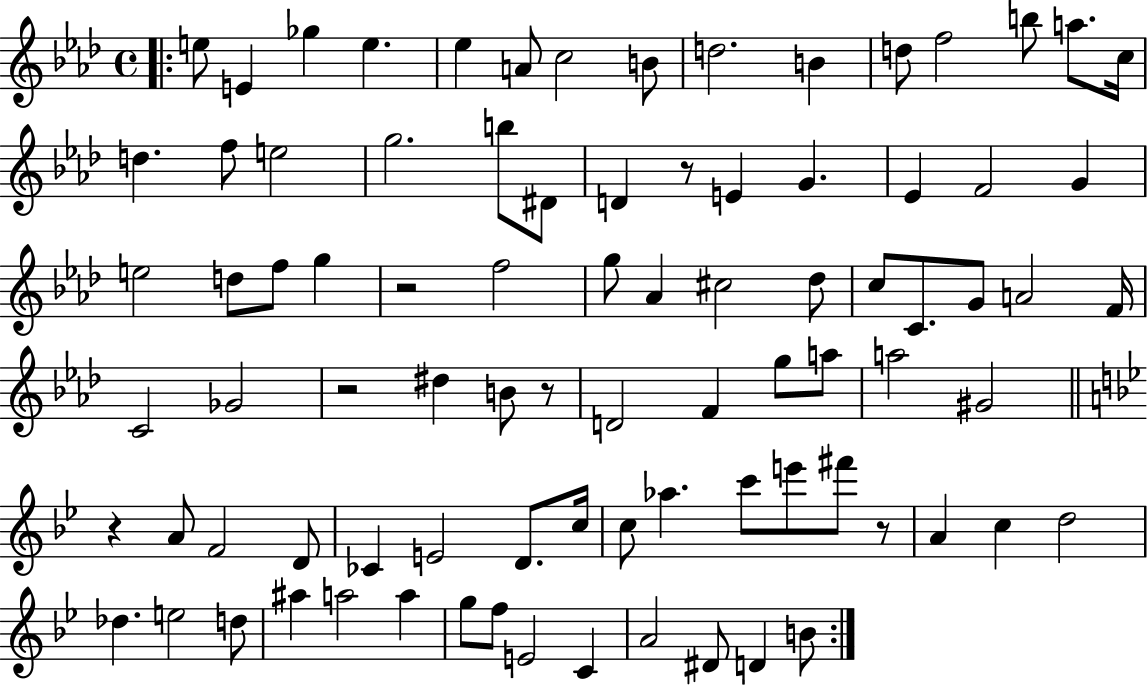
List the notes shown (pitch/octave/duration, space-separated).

E5/e E4/q Gb5/q E5/q. Eb5/q A4/e C5/h B4/e D5/h. B4/q D5/e F5/h B5/e A5/e. C5/s D5/q. F5/e E5/h G5/h. B5/e D#4/e D4/q R/e E4/q G4/q. Eb4/q F4/h G4/q E5/h D5/e F5/e G5/q R/h F5/h G5/e Ab4/q C#5/h Db5/e C5/e C4/e. G4/e A4/h F4/s C4/h Gb4/h R/h D#5/q B4/e R/e D4/h F4/q G5/e A5/e A5/h G#4/h R/q A4/e F4/h D4/e Cb4/q E4/h D4/e. C5/s C5/e Ab5/q. C6/e E6/e F#6/e R/e A4/q C5/q D5/h Db5/q. E5/h D5/e A#5/q A5/h A5/q G5/e F5/e E4/h C4/q A4/h D#4/e D4/q B4/e